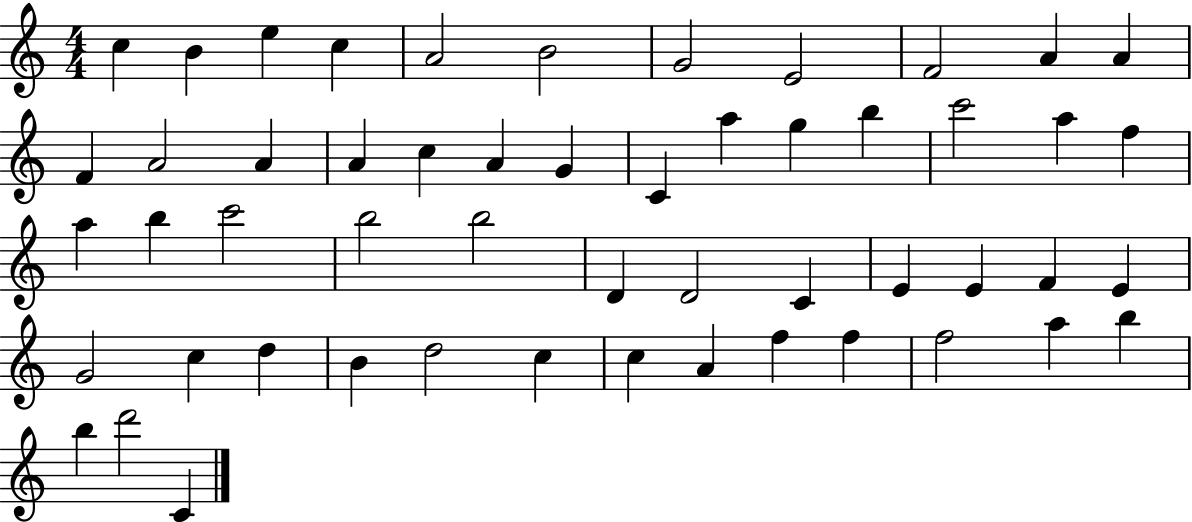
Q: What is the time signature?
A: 4/4